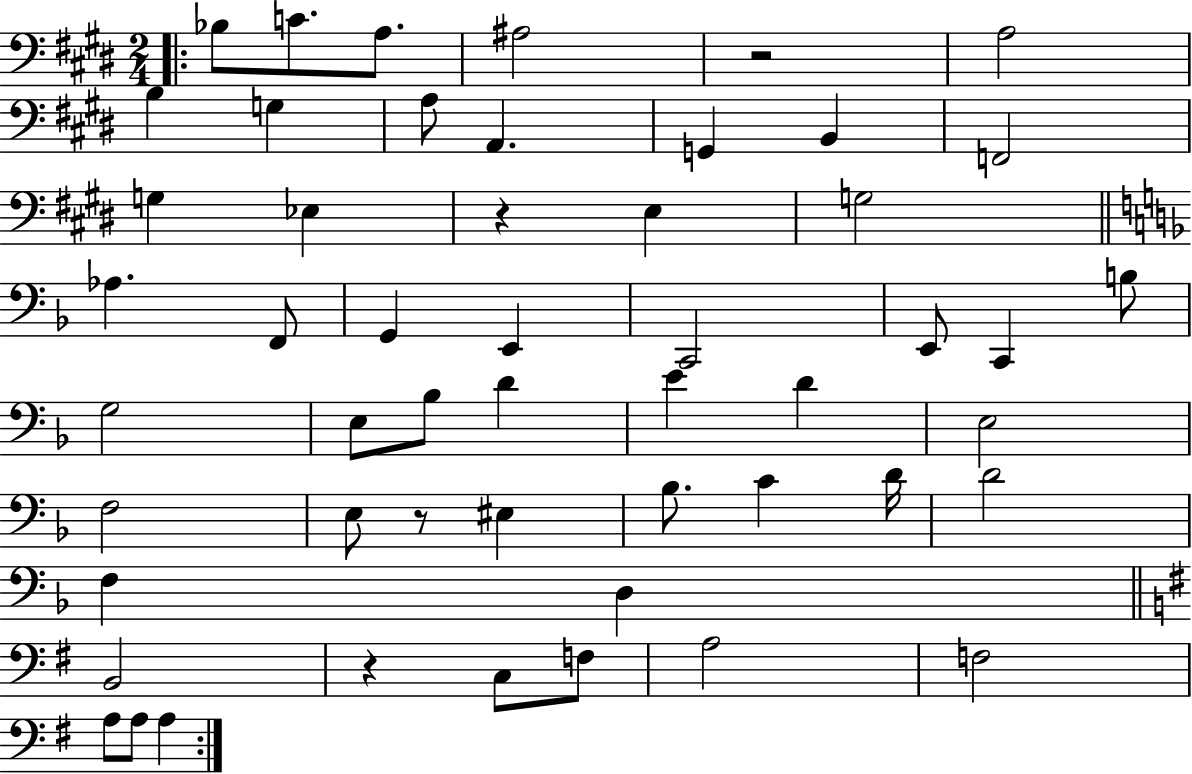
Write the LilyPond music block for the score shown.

{
  \clef bass
  \numericTimeSignature
  \time 2/4
  \key e \major
  \repeat volta 2 { \bar ".|:" bes8 c'8. a8. | ais2 | r2 | a2 | \break b4 g4 | a8 a,4. | g,4 b,4 | f,2 | \break g4 ees4 | r4 e4 | g2 | \bar "||" \break \key d \minor aes4. f,8 | g,4 e,4 | c,2 | e,8 c,4 b8 | \break g2 | e8 bes8 d'4 | e'4 d'4 | e2 | \break f2 | e8 r8 eis4 | bes8. c'4 d'16 | d'2 | \break f4 d4 | \bar "||" \break \key g \major b,2 | r4 c8 f8 | a2 | f2 | \break a8 a8 a4 | }
}